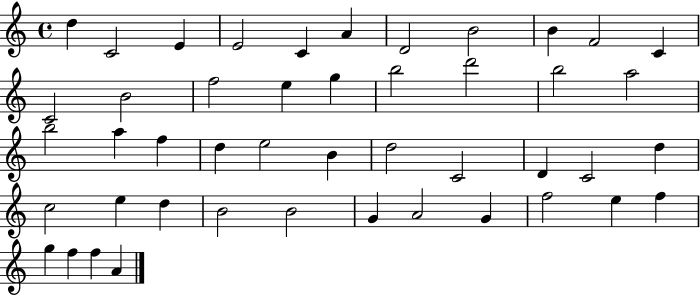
D5/q C4/h E4/q E4/h C4/q A4/q D4/h B4/h B4/q F4/h C4/q C4/h B4/h F5/h E5/q G5/q B5/h D6/h B5/h A5/h B5/h A5/q F5/q D5/q E5/h B4/q D5/h C4/h D4/q C4/h D5/q C5/h E5/q D5/q B4/h B4/h G4/q A4/h G4/q F5/h E5/q F5/q G5/q F5/q F5/q A4/q